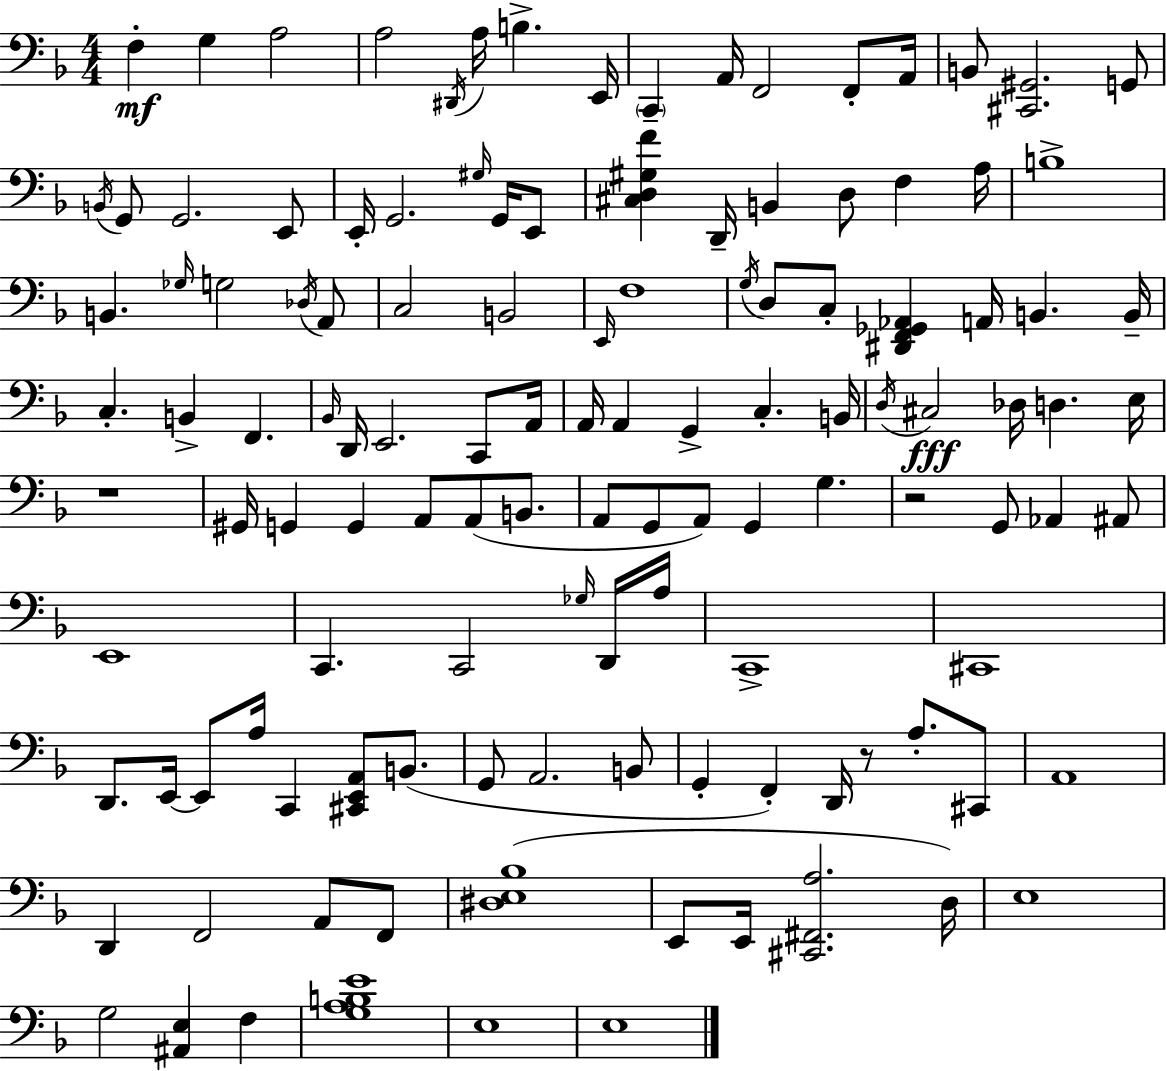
{
  \clef bass
  \numericTimeSignature
  \time 4/4
  \key d \minor
  f4-.\mf g4 a2 | a2 \acciaccatura { dis,16 } a16 b4.-> e,16 | \parenthesize c,4-- a,16 f,2 f,8-. a,16 | b,8 <cis, gis,>2. g,8 | \break \acciaccatura { b,16 } g,8 g,2. e,8 | e,16-. g,2. \grace { gis16 } g,16 e,8 | <cis d gis f'>4 d,16-- b,4 d8 f4 a16 | b1-> | \break b,4. \grace { ges16 } g2 \acciaccatura { des16 } a,8 | c2 b,2 | \grace { e,16 } f1 | \acciaccatura { g16 } d8 c8-. <dis, f, ges, aes,>4 a,16 b,4. b,16-- | \break c4.-. b,4-> f,4. | \grace { bes,16 } d,16 e,2. c,8 a,16 | a,16 a,4 g,4-> c4.-. b,16 | \acciaccatura { d16 }\fff cis2 des16 d4. e16 | \break r1 | gis,16 g,4 g,4 a,8 a,8( b,8. | a,8 g,8 a,8) g,4 g4. | r2 g,8 aes,4 ais,8 | \break e,1 | c,4. c,2 \grace { ges16 } d,16 a16 | c,1-> | cis,1 | \break d,8. e,16~ e,8 a16 c,4 <cis, e, a,>8 b,8.( | g,8 a,2. b,8 | g,4-. f,4-.) d,16 r8 a8.-. cis,8 | a,1 | \break d,4 f,2 a,8 f,8 | <dis e bes>1( | e,8 e,16 <cis, fis, a>2. d16) | e1 | \break g2 <ais, e>4 f4 | <g a b e'>1 | e1 | e1 | \break \bar "|."
}